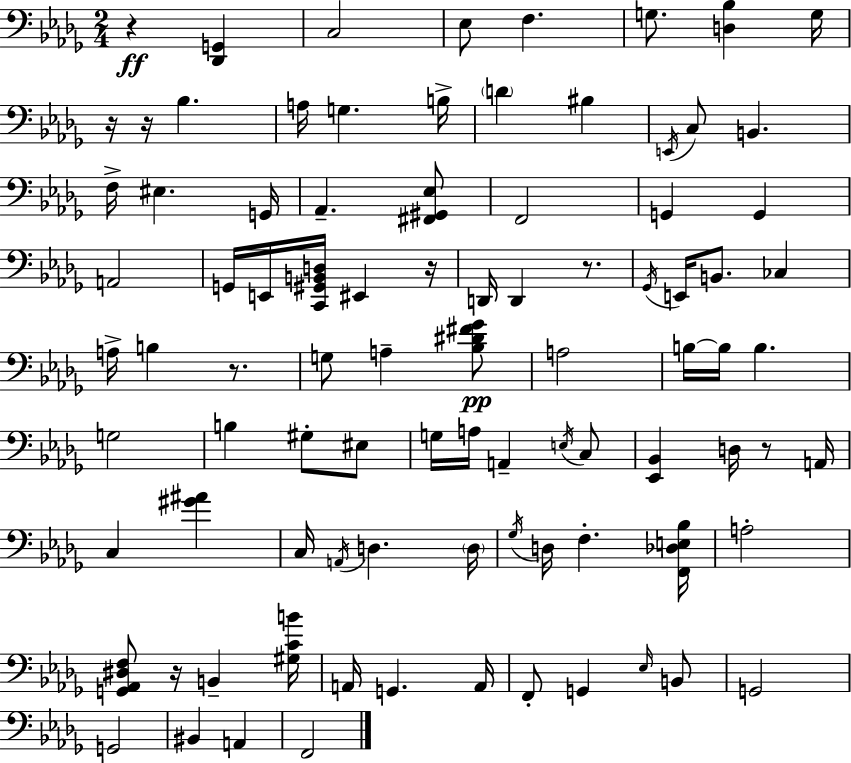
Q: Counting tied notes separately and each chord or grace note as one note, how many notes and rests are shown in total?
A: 90